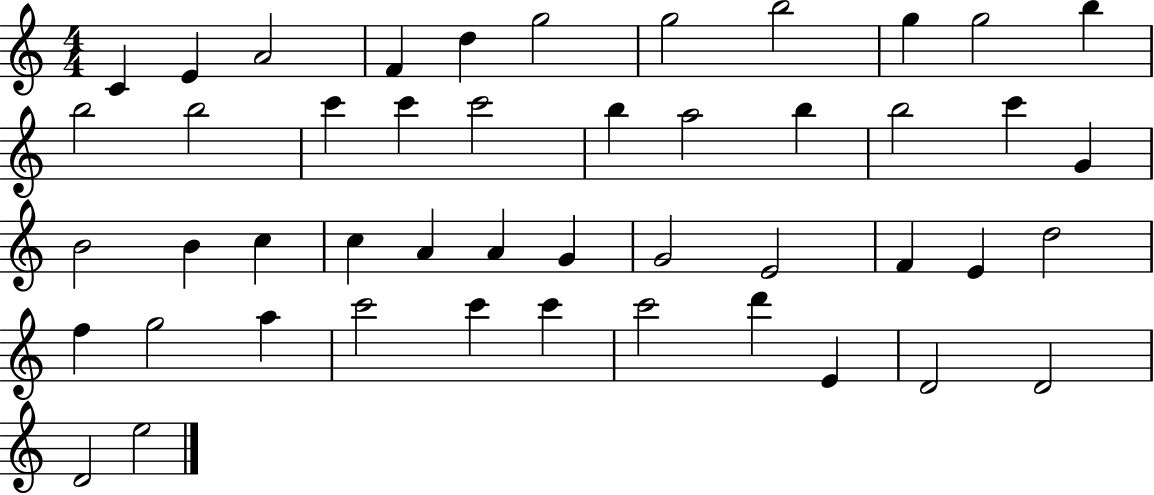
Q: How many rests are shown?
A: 0